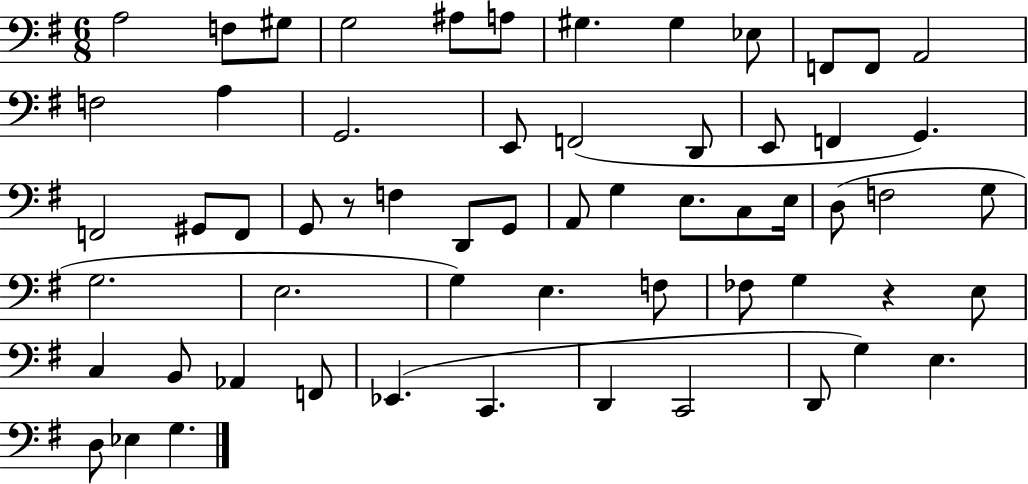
X:1
T:
M:6/8
L:1/8
K:G clef=bass
A,4 =F, ^G, | G,4 ^A, =A, | ^G,3 ^G,2 _E, | =F,, =F,, A,,4 |
=F,4 A,2 | G,,6 | E,, (=F,,4 D,, | E,, =F,,2 G,,3) |
=F,,4 ^G,, =F,, | G,, z =F,2 D,, G,, | A,, G,2 E,3/2 C, E,/2 | (D, =F,4 G, |
G,6 | E,6 | G,2) E,3 =F, | _F, G,2 z2 E, |
C,2 B,, _A,,2 =F,, | (_E,,3 C,,3 | D,,2 C,,4 | D,, G,2) E,3 |
D, _E,2 G,3 |]